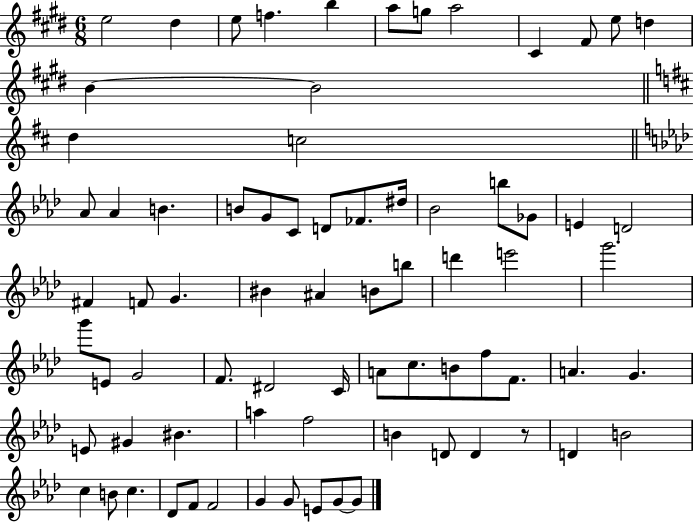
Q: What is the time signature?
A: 6/8